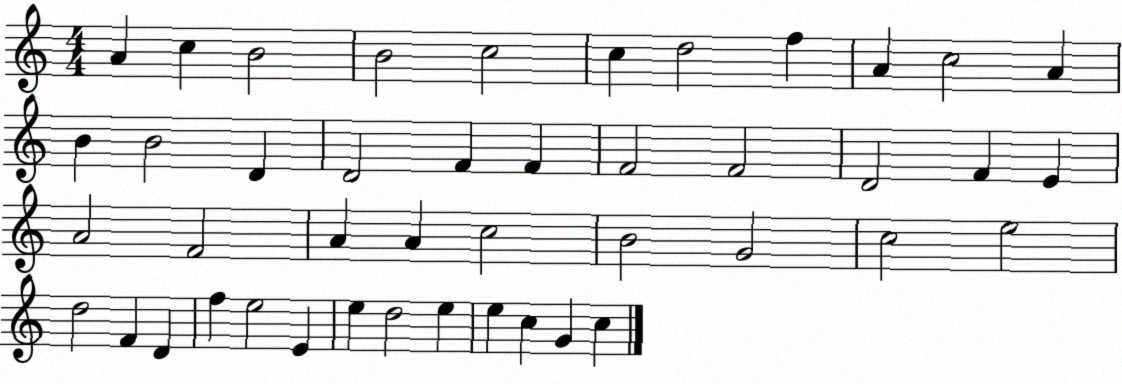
X:1
T:
M:4/4
L:1/8
K:C
A2 c2 B4 | B4 c4 | c2 d4 f2 | A2 c4 A2 |
B2 B4 D2 | D4 F2 F2 | F4 F4 | D4 F2 E2 |
A4 F4 | A2 A2 c4 | B4 G4 | c4 e4 |
d4 F2 D2 | f2 e4 E2 | e2 d4 e2 | e2 c2 G2 c2 |]